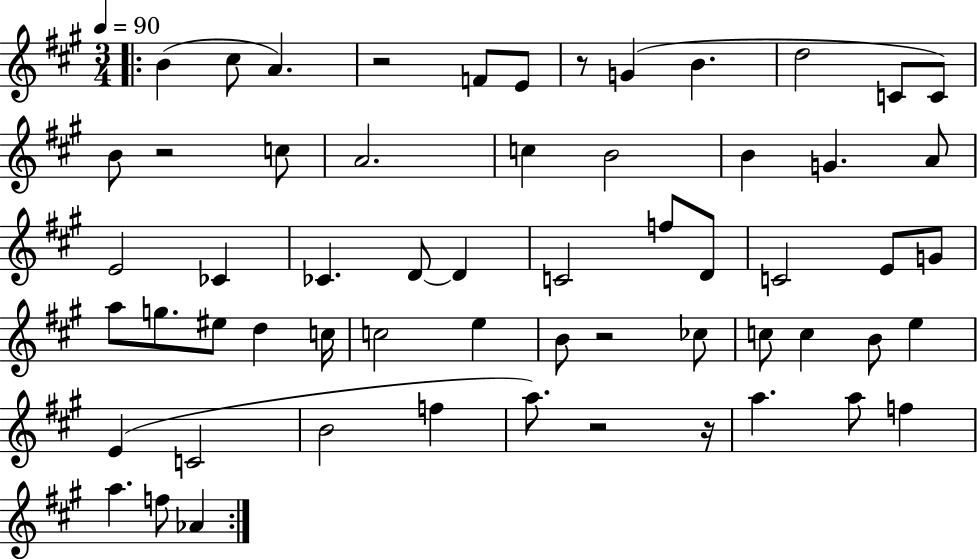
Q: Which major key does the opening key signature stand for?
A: A major